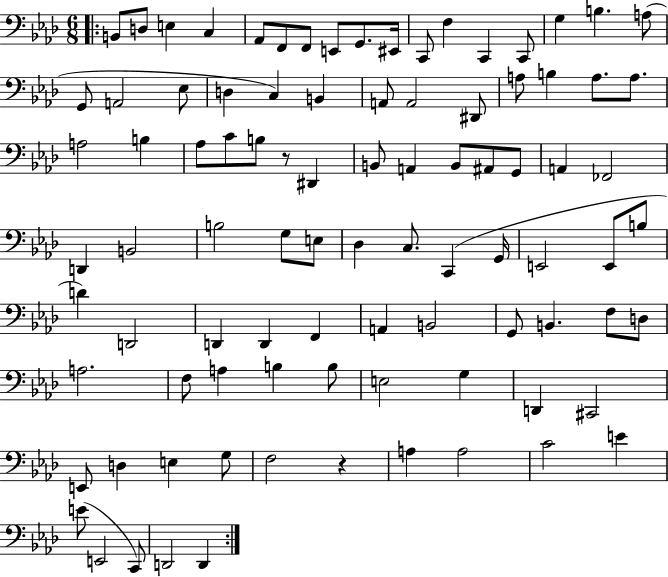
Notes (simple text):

B2/e D3/e E3/q C3/q Ab2/e F2/e F2/e E2/e G2/e. E#2/s C2/e F3/q C2/q C2/e G3/q B3/q. A3/e G2/e A2/h Eb3/e D3/q C3/q B2/q A2/e A2/h D#2/e A3/e B3/q A3/e. A3/e. A3/h B3/q Ab3/e C4/e B3/e R/e D#2/q B2/e A2/q B2/e A#2/e G2/e A2/q Fb2/h D2/q B2/h B3/h G3/e E3/e Db3/q C3/e. C2/q G2/s E2/h E2/e B3/e D4/q D2/h D2/q D2/q F2/q A2/q B2/h G2/e B2/q. F3/e D3/e A3/h. F3/e A3/q B3/q B3/e E3/h G3/q D2/q C#2/h E2/e D3/q E3/q G3/e F3/h R/q A3/q A3/h C4/h E4/q E4/e E2/h C2/e D2/h D2/q